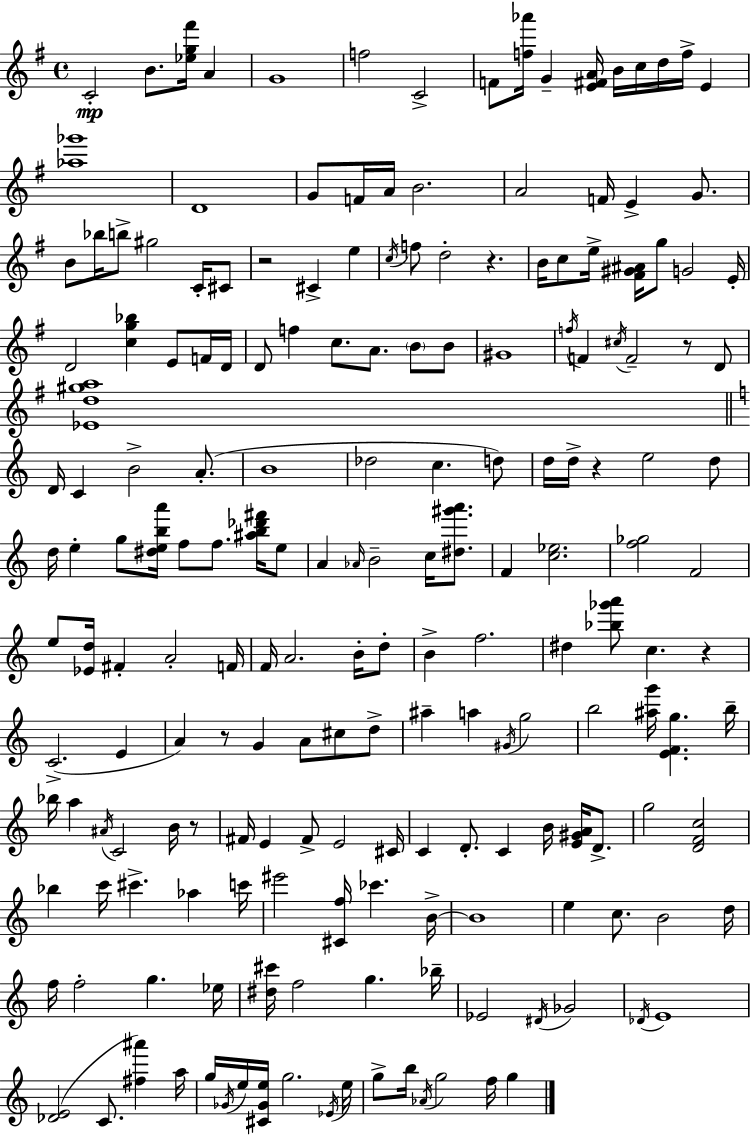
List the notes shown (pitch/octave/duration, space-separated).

C4/h B4/e. [Eb5,G5,F#6]/s A4/q G4/w F5/h C4/h F4/e [F5,Ab6]/s G4/q [E4,F#4,A4]/s B4/s C5/s D5/s F5/s E4/q [Ab5,Gb6]/w D4/w G4/e F4/s A4/s B4/h. A4/h F4/s E4/q G4/e. B4/e Bb5/s B5/e G#5/h C4/s C#4/e R/h C#4/q E5/q {C5/s} F5/e D5/h R/q. B4/s C5/e E5/s [F#4,G#4,A#4]/s G5/e G4/h E4/s D4/h [C5,G5,Bb5]/q E4/e F4/s D4/s D4/e F5/q C5/e. A4/e. B4/e B4/e G#4/w {F5/s} F4/q {C#5/s} F4/h R/e D4/e [Eb4,D5,G#5,A5]/w D4/s C4/q B4/h A4/e. B4/w Db5/h C5/q. D5/e D5/s D5/s R/q E5/h D5/e D5/s E5/q G5/e [D#5,E5,B5,A6]/s F5/e F5/e. [A#5,B5,Db6,F#6]/s E5/e A4/q {Ab4/s} B4/h C5/s [D#5,G#6,A6]/e. F4/q [C5,Eb5]/h. [F5,Gb5]/h F4/h E5/e [Eb4,D5]/s F#4/q A4/h F4/s F4/s A4/h. B4/s D5/e B4/q F5/h. D#5/q [Bb5,Gb6,A6]/e C5/q. R/q C4/h. E4/q A4/q R/e G4/q A4/e C#5/e D5/e A#5/q A5/q {G#4/s} G5/h B5/h [A#5,G6]/s [E4,F4,G5]/q. B5/s Bb5/s A5/q {A#4/s} C4/h B4/s R/e F#4/s E4/q F#4/e E4/h C#4/s C4/q D4/e. C4/q B4/s [E4,G#4,A4]/s D4/e. G5/h [D4,F4,C5]/h Bb5/q C6/s C#6/q. Ab5/q C6/s E#6/h [C#4,F5]/s Cb6/q. B4/s B4/w E5/q C5/e. B4/h D5/s F5/s F5/h G5/q. Eb5/s [D#5,C#6]/s F5/h G5/q. Bb5/s Eb4/h {D#4/s} Gb4/h {Db4/s} E4/w [Db4,E4]/h C4/e. [F#5,A#6]/q A5/s G5/s {Gb4/s} E5/s [C#4,Gb4,E5]/s G5/h. {Eb4/s} E5/s G5/e B5/s {Ab4/s} G5/h F5/s G5/q